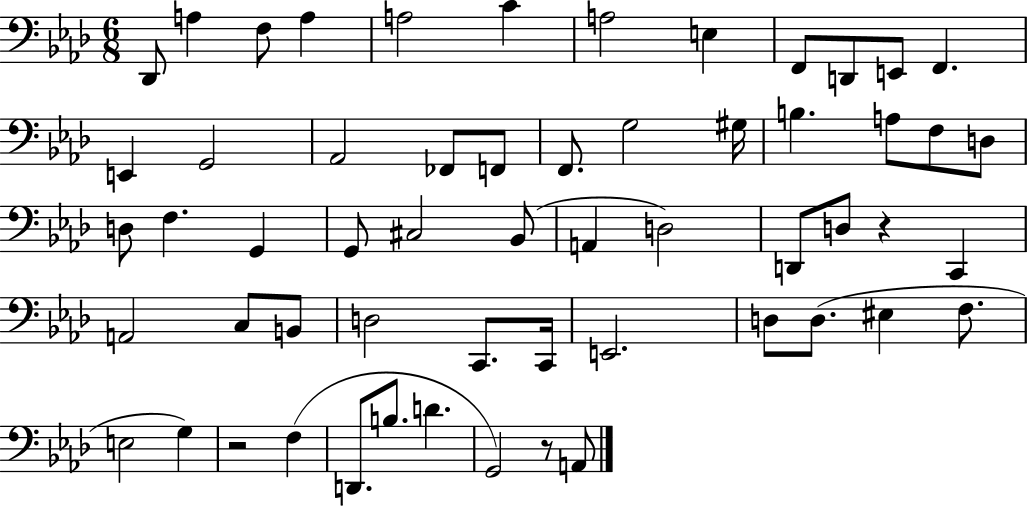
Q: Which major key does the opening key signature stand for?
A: Ab major